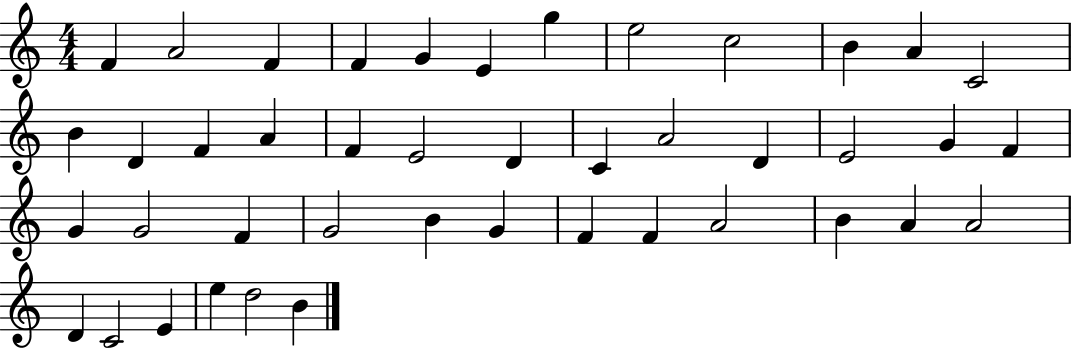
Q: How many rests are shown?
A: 0